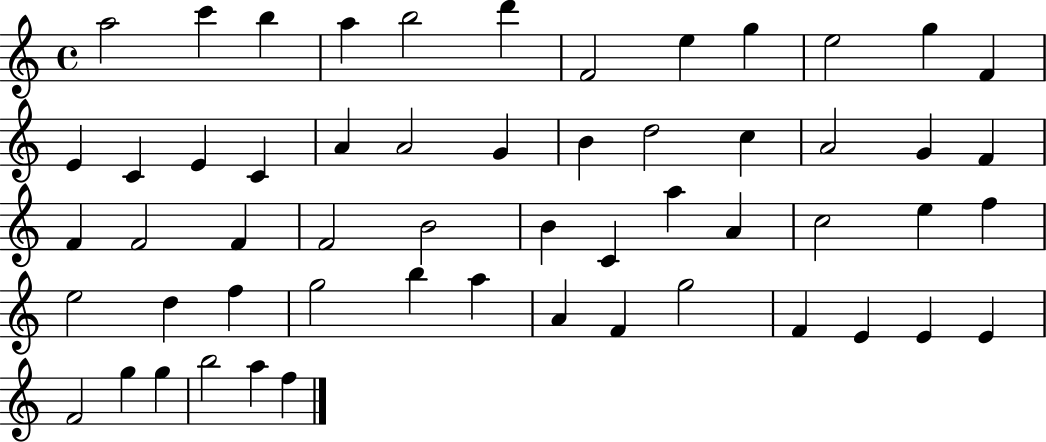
A5/h C6/q B5/q A5/q B5/h D6/q F4/h E5/q G5/q E5/h G5/q F4/q E4/q C4/q E4/q C4/q A4/q A4/h G4/q B4/q D5/h C5/q A4/h G4/q F4/q F4/q F4/h F4/q F4/h B4/h B4/q C4/q A5/q A4/q C5/h E5/q F5/q E5/h D5/q F5/q G5/h B5/q A5/q A4/q F4/q G5/h F4/q E4/q E4/q E4/q F4/h G5/q G5/q B5/h A5/q F5/q